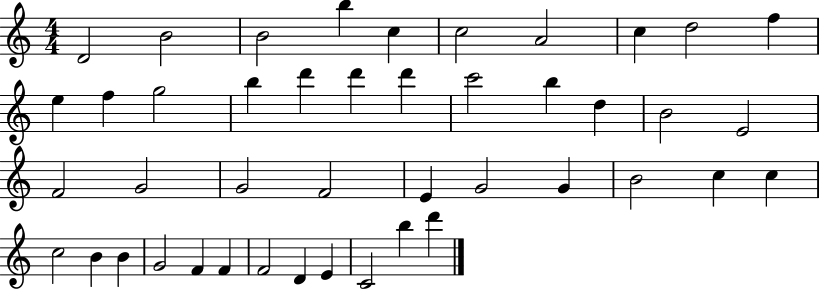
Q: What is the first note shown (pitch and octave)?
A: D4